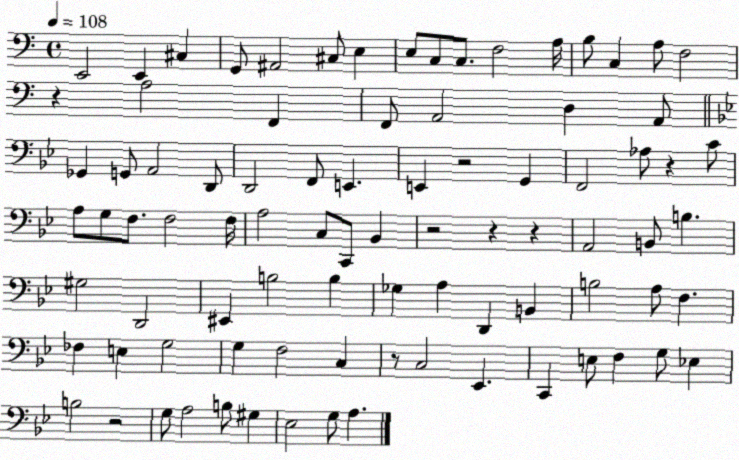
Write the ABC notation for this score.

X:1
T:
M:C
L:1/8
Q:1/4=108
K:C clef=bass
E,,4 E,,2 ^C,2 | G,, ^A,,4 ^C, E,2 | E, C, C,3/2 F,4 A,/2 | B, C,2 A, F,4 |
z2 A,4 F,,2 | F,, A,,4 D,2 A,, ||
K:Bb clef=bass
_G,,2 =G,, A,,4 D,, | D,,4 F,, =E,,3 | =E,,2 z4 G,,2 | F,,4 _A, z2 C |
A, G, F,3/2 F,4 F,/2 | A,4 C, C,, B,,2 | z4 z2 z2 | A,,4 =B,, =B,3 |
^G,4 D,,4 | ^E,,2 =B,4 =B,2 | _G,2 A,2 D,,2 =B,,2 | =B,4 A, F,3 |
_F,2 =E,2 G,4 | G,2 F,4 C,2 | z C,4 E,,3 | C,,2 =E, F,2 G, _E,2 |
=B,4 z4 | G, A,4 =B, ^G,2 | E,4 G, A,3 |]